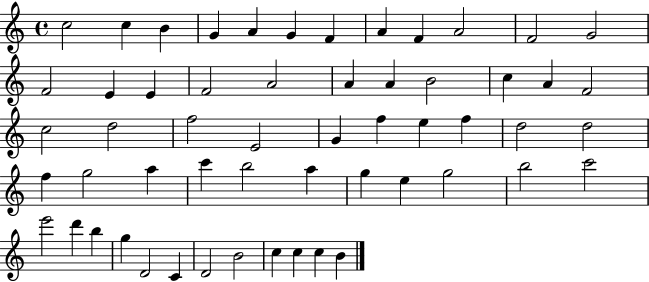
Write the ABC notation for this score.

X:1
T:
M:C
L:1/8
K:C
c4 c2 B2 | G2 A2 G2 F2 | A2 F2 A4 | F4 G4 |
F4 E2 E2 | F4 A4 | A2 A2 B4 | c2 A2 F4 |
c4 d4 | f4 E4 | G2 f2 e2 f2 | d4 d4 |
f2 g4 a2 | c'2 b4 a2 | g2 e2 g4 | b4 c'4 |
e'4 d'2 b2 | g2 D4 C2 | D4 B4 | c2 c2 c2 B2 |]